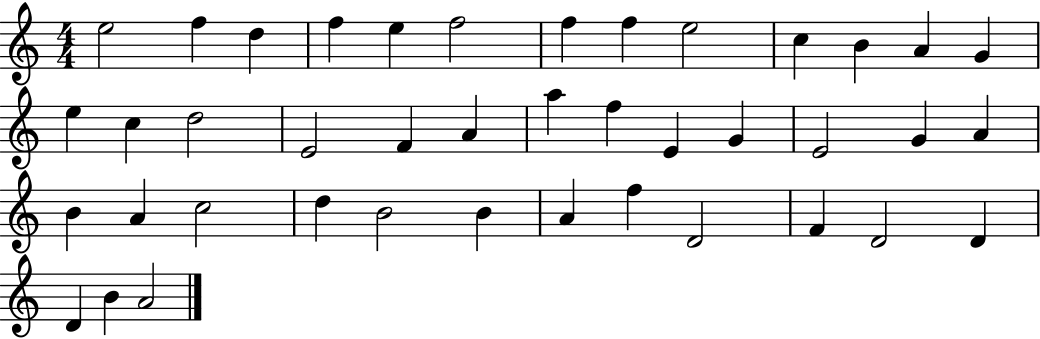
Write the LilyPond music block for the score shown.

{
  \clef treble
  \numericTimeSignature
  \time 4/4
  \key c \major
  e''2 f''4 d''4 | f''4 e''4 f''2 | f''4 f''4 e''2 | c''4 b'4 a'4 g'4 | \break e''4 c''4 d''2 | e'2 f'4 a'4 | a''4 f''4 e'4 g'4 | e'2 g'4 a'4 | \break b'4 a'4 c''2 | d''4 b'2 b'4 | a'4 f''4 d'2 | f'4 d'2 d'4 | \break d'4 b'4 a'2 | \bar "|."
}